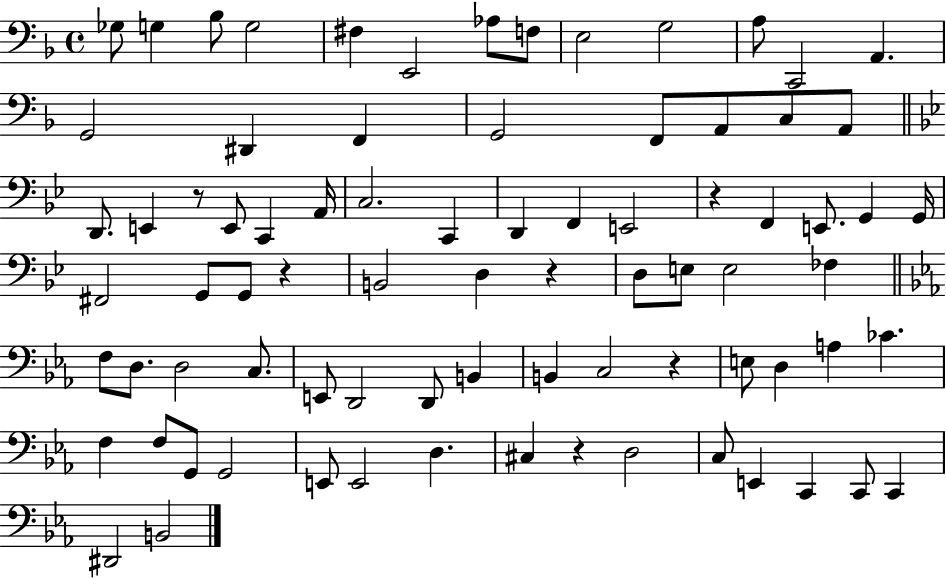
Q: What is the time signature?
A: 4/4